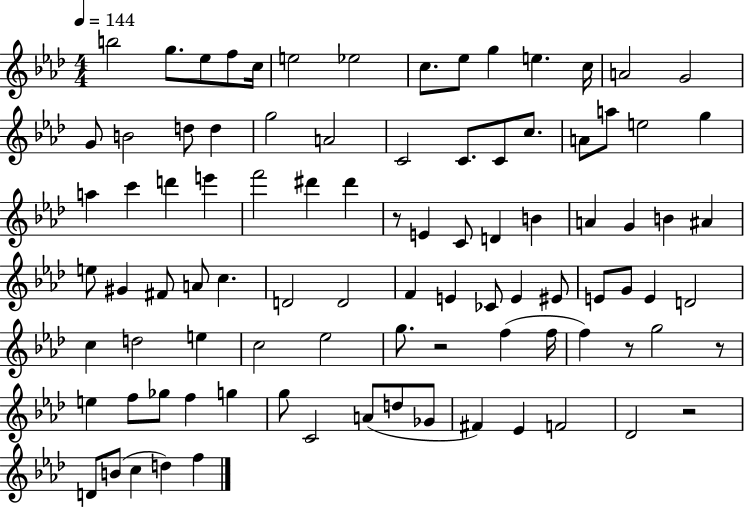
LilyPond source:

{
  \clef treble
  \numericTimeSignature
  \time 4/4
  \key aes \major
  \tempo 4 = 144
  b''2 g''8. ees''8 f''8 c''16 | e''2 ees''2 | c''8. ees''8 g''4 e''4. c''16 | a'2 g'2 | \break g'8 b'2 d''8 d''4 | g''2 a'2 | c'2 c'8. c'8 c''8. | a'8 a''8 e''2 g''4 | \break a''4 c'''4 d'''4 e'''4 | f'''2 dis'''4 dis'''4 | r8 e'4 c'8 d'4 b'4 | a'4 g'4 b'4 ais'4 | \break e''8 gis'4 fis'8 a'8 c''4. | d'2 d'2 | f'4 e'4 ces'8 e'4 eis'8 | e'8 g'8 e'4 d'2 | \break c''4 d''2 e''4 | c''2 ees''2 | g''8. r2 f''4( f''16 | f''4) r8 g''2 r8 | \break e''4 f''8 ges''8 f''4 g''4 | g''8 c'2 a'8( d''8 ges'8 | fis'4) ees'4 f'2 | des'2 r2 | \break d'8 b'8( c''4 d''4) f''4 | \bar "|."
}